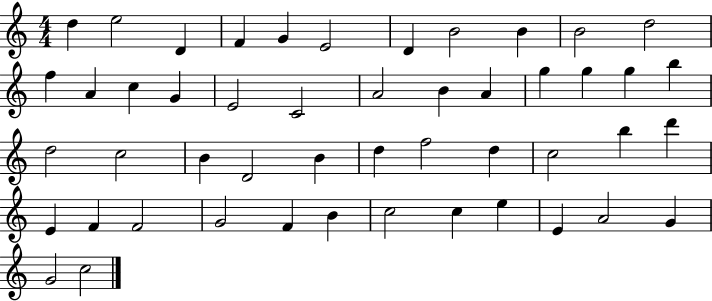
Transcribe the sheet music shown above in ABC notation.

X:1
T:
M:4/4
L:1/8
K:C
d2 e4 D2 | F2 G2 E4 | D2 B4 B2 | B4 d4 |
f2 A2 c2 G2 | E4 C4 | A4 B2 A2 | g2 g2 g2 b2 |
d4 c4 | B2 D4 B2 | d2 f4 d2 | c4 b2 d'2 |
E2 F2 F4 | G4 F2 B2 | c4 c2 e2 | E2 A4 G2 |
G4 c4 |]